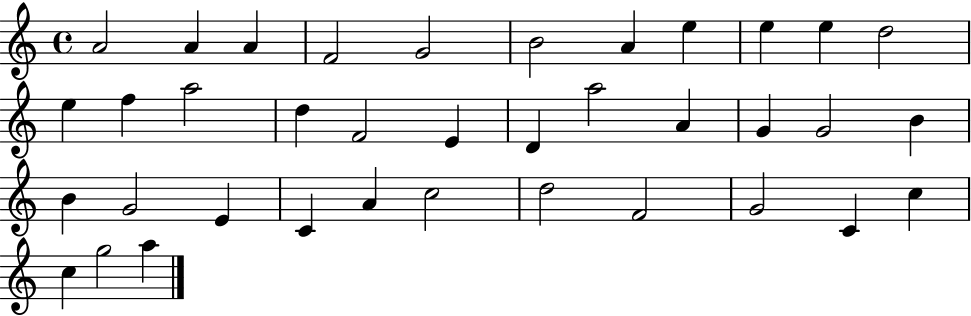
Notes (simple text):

A4/h A4/q A4/q F4/h G4/h B4/h A4/q E5/q E5/q E5/q D5/h E5/q F5/q A5/h D5/q F4/h E4/q D4/q A5/h A4/q G4/q G4/h B4/q B4/q G4/h E4/q C4/q A4/q C5/h D5/h F4/h G4/h C4/q C5/q C5/q G5/h A5/q